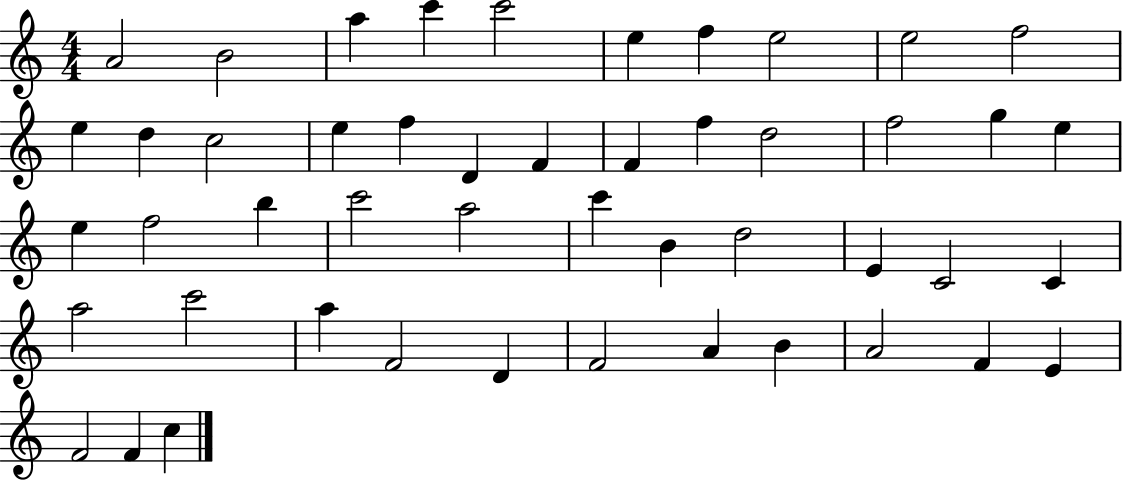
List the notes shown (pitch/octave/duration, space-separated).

A4/h B4/h A5/q C6/q C6/h E5/q F5/q E5/h E5/h F5/h E5/q D5/q C5/h E5/q F5/q D4/q F4/q F4/q F5/q D5/h F5/h G5/q E5/q E5/q F5/h B5/q C6/h A5/h C6/q B4/q D5/h E4/q C4/h C4/q A5/h C6/h A5/q F4/h D4/q F4/h A4/q B4/q A4/h F4/q E4/q F4/h F4/q C5/q